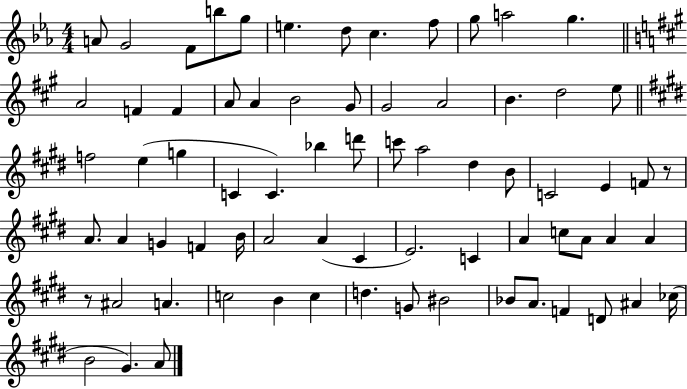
X:1
T:
M:4/4
L:1/8
K:Eb
=A G4 F =b g | =e3 d c3 f | g =a4 g3 ||
K:A
A4 =F2 =F2 | A A2 B4 G | G4 A4 | B3 d4 e ||
K:E
=f4 (e2 =g2 | =C2 =C3) _b2 =d' | =c' a4 d2 B | =C4 E2 =F z |
A3/2 A2 =G2 =F2 B/2 | A4 (A2 C2 | E6) =C2 | A2 =c A A2 A2 |
z ^A4 =A3 | =c4 B2 =c2 | =d3 =G ^B4 | _B A3/2 =F2 =D ^A2 (_c/2 |
B4 G3) A |]